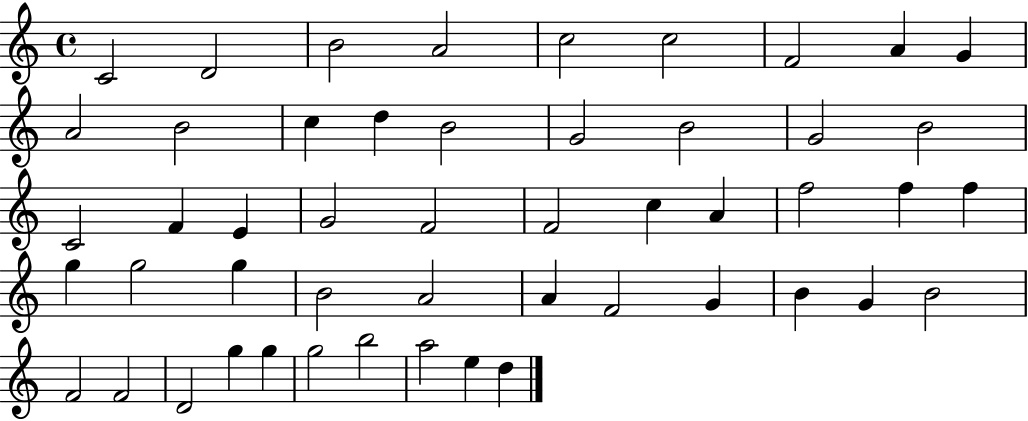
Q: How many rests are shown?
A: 0